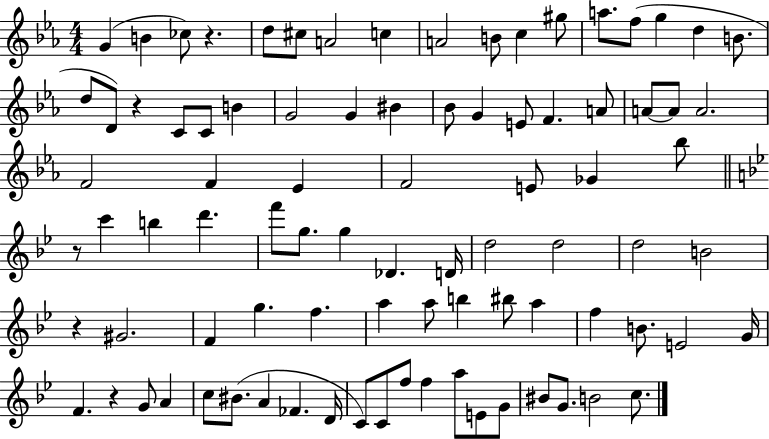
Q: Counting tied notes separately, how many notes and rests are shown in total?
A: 88